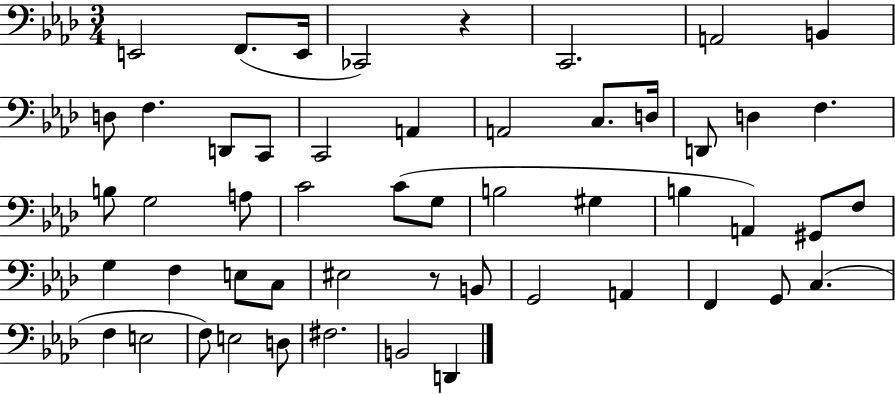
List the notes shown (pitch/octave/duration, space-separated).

E2/h F2/e. E2/s Cb2/h R/q C2/h. A2/h B2/q D3/e F3/q. D2/e C2/e C2/h A2/q A2/h C3/e. D3/s D2/e D3/q F3/q. B3/e G3/h A3/e C4/h C4/e G3/e B3/h G#3/q B3/q A2/q G#2/e F3/e G3/q F3/q E3/e C3/e E#3/h R/e B2/e G2/h A2/q F2/q G2/e C3/q. F3/q E3/h F3/e E3/h D3/e F#3/h. B2/h D2/q